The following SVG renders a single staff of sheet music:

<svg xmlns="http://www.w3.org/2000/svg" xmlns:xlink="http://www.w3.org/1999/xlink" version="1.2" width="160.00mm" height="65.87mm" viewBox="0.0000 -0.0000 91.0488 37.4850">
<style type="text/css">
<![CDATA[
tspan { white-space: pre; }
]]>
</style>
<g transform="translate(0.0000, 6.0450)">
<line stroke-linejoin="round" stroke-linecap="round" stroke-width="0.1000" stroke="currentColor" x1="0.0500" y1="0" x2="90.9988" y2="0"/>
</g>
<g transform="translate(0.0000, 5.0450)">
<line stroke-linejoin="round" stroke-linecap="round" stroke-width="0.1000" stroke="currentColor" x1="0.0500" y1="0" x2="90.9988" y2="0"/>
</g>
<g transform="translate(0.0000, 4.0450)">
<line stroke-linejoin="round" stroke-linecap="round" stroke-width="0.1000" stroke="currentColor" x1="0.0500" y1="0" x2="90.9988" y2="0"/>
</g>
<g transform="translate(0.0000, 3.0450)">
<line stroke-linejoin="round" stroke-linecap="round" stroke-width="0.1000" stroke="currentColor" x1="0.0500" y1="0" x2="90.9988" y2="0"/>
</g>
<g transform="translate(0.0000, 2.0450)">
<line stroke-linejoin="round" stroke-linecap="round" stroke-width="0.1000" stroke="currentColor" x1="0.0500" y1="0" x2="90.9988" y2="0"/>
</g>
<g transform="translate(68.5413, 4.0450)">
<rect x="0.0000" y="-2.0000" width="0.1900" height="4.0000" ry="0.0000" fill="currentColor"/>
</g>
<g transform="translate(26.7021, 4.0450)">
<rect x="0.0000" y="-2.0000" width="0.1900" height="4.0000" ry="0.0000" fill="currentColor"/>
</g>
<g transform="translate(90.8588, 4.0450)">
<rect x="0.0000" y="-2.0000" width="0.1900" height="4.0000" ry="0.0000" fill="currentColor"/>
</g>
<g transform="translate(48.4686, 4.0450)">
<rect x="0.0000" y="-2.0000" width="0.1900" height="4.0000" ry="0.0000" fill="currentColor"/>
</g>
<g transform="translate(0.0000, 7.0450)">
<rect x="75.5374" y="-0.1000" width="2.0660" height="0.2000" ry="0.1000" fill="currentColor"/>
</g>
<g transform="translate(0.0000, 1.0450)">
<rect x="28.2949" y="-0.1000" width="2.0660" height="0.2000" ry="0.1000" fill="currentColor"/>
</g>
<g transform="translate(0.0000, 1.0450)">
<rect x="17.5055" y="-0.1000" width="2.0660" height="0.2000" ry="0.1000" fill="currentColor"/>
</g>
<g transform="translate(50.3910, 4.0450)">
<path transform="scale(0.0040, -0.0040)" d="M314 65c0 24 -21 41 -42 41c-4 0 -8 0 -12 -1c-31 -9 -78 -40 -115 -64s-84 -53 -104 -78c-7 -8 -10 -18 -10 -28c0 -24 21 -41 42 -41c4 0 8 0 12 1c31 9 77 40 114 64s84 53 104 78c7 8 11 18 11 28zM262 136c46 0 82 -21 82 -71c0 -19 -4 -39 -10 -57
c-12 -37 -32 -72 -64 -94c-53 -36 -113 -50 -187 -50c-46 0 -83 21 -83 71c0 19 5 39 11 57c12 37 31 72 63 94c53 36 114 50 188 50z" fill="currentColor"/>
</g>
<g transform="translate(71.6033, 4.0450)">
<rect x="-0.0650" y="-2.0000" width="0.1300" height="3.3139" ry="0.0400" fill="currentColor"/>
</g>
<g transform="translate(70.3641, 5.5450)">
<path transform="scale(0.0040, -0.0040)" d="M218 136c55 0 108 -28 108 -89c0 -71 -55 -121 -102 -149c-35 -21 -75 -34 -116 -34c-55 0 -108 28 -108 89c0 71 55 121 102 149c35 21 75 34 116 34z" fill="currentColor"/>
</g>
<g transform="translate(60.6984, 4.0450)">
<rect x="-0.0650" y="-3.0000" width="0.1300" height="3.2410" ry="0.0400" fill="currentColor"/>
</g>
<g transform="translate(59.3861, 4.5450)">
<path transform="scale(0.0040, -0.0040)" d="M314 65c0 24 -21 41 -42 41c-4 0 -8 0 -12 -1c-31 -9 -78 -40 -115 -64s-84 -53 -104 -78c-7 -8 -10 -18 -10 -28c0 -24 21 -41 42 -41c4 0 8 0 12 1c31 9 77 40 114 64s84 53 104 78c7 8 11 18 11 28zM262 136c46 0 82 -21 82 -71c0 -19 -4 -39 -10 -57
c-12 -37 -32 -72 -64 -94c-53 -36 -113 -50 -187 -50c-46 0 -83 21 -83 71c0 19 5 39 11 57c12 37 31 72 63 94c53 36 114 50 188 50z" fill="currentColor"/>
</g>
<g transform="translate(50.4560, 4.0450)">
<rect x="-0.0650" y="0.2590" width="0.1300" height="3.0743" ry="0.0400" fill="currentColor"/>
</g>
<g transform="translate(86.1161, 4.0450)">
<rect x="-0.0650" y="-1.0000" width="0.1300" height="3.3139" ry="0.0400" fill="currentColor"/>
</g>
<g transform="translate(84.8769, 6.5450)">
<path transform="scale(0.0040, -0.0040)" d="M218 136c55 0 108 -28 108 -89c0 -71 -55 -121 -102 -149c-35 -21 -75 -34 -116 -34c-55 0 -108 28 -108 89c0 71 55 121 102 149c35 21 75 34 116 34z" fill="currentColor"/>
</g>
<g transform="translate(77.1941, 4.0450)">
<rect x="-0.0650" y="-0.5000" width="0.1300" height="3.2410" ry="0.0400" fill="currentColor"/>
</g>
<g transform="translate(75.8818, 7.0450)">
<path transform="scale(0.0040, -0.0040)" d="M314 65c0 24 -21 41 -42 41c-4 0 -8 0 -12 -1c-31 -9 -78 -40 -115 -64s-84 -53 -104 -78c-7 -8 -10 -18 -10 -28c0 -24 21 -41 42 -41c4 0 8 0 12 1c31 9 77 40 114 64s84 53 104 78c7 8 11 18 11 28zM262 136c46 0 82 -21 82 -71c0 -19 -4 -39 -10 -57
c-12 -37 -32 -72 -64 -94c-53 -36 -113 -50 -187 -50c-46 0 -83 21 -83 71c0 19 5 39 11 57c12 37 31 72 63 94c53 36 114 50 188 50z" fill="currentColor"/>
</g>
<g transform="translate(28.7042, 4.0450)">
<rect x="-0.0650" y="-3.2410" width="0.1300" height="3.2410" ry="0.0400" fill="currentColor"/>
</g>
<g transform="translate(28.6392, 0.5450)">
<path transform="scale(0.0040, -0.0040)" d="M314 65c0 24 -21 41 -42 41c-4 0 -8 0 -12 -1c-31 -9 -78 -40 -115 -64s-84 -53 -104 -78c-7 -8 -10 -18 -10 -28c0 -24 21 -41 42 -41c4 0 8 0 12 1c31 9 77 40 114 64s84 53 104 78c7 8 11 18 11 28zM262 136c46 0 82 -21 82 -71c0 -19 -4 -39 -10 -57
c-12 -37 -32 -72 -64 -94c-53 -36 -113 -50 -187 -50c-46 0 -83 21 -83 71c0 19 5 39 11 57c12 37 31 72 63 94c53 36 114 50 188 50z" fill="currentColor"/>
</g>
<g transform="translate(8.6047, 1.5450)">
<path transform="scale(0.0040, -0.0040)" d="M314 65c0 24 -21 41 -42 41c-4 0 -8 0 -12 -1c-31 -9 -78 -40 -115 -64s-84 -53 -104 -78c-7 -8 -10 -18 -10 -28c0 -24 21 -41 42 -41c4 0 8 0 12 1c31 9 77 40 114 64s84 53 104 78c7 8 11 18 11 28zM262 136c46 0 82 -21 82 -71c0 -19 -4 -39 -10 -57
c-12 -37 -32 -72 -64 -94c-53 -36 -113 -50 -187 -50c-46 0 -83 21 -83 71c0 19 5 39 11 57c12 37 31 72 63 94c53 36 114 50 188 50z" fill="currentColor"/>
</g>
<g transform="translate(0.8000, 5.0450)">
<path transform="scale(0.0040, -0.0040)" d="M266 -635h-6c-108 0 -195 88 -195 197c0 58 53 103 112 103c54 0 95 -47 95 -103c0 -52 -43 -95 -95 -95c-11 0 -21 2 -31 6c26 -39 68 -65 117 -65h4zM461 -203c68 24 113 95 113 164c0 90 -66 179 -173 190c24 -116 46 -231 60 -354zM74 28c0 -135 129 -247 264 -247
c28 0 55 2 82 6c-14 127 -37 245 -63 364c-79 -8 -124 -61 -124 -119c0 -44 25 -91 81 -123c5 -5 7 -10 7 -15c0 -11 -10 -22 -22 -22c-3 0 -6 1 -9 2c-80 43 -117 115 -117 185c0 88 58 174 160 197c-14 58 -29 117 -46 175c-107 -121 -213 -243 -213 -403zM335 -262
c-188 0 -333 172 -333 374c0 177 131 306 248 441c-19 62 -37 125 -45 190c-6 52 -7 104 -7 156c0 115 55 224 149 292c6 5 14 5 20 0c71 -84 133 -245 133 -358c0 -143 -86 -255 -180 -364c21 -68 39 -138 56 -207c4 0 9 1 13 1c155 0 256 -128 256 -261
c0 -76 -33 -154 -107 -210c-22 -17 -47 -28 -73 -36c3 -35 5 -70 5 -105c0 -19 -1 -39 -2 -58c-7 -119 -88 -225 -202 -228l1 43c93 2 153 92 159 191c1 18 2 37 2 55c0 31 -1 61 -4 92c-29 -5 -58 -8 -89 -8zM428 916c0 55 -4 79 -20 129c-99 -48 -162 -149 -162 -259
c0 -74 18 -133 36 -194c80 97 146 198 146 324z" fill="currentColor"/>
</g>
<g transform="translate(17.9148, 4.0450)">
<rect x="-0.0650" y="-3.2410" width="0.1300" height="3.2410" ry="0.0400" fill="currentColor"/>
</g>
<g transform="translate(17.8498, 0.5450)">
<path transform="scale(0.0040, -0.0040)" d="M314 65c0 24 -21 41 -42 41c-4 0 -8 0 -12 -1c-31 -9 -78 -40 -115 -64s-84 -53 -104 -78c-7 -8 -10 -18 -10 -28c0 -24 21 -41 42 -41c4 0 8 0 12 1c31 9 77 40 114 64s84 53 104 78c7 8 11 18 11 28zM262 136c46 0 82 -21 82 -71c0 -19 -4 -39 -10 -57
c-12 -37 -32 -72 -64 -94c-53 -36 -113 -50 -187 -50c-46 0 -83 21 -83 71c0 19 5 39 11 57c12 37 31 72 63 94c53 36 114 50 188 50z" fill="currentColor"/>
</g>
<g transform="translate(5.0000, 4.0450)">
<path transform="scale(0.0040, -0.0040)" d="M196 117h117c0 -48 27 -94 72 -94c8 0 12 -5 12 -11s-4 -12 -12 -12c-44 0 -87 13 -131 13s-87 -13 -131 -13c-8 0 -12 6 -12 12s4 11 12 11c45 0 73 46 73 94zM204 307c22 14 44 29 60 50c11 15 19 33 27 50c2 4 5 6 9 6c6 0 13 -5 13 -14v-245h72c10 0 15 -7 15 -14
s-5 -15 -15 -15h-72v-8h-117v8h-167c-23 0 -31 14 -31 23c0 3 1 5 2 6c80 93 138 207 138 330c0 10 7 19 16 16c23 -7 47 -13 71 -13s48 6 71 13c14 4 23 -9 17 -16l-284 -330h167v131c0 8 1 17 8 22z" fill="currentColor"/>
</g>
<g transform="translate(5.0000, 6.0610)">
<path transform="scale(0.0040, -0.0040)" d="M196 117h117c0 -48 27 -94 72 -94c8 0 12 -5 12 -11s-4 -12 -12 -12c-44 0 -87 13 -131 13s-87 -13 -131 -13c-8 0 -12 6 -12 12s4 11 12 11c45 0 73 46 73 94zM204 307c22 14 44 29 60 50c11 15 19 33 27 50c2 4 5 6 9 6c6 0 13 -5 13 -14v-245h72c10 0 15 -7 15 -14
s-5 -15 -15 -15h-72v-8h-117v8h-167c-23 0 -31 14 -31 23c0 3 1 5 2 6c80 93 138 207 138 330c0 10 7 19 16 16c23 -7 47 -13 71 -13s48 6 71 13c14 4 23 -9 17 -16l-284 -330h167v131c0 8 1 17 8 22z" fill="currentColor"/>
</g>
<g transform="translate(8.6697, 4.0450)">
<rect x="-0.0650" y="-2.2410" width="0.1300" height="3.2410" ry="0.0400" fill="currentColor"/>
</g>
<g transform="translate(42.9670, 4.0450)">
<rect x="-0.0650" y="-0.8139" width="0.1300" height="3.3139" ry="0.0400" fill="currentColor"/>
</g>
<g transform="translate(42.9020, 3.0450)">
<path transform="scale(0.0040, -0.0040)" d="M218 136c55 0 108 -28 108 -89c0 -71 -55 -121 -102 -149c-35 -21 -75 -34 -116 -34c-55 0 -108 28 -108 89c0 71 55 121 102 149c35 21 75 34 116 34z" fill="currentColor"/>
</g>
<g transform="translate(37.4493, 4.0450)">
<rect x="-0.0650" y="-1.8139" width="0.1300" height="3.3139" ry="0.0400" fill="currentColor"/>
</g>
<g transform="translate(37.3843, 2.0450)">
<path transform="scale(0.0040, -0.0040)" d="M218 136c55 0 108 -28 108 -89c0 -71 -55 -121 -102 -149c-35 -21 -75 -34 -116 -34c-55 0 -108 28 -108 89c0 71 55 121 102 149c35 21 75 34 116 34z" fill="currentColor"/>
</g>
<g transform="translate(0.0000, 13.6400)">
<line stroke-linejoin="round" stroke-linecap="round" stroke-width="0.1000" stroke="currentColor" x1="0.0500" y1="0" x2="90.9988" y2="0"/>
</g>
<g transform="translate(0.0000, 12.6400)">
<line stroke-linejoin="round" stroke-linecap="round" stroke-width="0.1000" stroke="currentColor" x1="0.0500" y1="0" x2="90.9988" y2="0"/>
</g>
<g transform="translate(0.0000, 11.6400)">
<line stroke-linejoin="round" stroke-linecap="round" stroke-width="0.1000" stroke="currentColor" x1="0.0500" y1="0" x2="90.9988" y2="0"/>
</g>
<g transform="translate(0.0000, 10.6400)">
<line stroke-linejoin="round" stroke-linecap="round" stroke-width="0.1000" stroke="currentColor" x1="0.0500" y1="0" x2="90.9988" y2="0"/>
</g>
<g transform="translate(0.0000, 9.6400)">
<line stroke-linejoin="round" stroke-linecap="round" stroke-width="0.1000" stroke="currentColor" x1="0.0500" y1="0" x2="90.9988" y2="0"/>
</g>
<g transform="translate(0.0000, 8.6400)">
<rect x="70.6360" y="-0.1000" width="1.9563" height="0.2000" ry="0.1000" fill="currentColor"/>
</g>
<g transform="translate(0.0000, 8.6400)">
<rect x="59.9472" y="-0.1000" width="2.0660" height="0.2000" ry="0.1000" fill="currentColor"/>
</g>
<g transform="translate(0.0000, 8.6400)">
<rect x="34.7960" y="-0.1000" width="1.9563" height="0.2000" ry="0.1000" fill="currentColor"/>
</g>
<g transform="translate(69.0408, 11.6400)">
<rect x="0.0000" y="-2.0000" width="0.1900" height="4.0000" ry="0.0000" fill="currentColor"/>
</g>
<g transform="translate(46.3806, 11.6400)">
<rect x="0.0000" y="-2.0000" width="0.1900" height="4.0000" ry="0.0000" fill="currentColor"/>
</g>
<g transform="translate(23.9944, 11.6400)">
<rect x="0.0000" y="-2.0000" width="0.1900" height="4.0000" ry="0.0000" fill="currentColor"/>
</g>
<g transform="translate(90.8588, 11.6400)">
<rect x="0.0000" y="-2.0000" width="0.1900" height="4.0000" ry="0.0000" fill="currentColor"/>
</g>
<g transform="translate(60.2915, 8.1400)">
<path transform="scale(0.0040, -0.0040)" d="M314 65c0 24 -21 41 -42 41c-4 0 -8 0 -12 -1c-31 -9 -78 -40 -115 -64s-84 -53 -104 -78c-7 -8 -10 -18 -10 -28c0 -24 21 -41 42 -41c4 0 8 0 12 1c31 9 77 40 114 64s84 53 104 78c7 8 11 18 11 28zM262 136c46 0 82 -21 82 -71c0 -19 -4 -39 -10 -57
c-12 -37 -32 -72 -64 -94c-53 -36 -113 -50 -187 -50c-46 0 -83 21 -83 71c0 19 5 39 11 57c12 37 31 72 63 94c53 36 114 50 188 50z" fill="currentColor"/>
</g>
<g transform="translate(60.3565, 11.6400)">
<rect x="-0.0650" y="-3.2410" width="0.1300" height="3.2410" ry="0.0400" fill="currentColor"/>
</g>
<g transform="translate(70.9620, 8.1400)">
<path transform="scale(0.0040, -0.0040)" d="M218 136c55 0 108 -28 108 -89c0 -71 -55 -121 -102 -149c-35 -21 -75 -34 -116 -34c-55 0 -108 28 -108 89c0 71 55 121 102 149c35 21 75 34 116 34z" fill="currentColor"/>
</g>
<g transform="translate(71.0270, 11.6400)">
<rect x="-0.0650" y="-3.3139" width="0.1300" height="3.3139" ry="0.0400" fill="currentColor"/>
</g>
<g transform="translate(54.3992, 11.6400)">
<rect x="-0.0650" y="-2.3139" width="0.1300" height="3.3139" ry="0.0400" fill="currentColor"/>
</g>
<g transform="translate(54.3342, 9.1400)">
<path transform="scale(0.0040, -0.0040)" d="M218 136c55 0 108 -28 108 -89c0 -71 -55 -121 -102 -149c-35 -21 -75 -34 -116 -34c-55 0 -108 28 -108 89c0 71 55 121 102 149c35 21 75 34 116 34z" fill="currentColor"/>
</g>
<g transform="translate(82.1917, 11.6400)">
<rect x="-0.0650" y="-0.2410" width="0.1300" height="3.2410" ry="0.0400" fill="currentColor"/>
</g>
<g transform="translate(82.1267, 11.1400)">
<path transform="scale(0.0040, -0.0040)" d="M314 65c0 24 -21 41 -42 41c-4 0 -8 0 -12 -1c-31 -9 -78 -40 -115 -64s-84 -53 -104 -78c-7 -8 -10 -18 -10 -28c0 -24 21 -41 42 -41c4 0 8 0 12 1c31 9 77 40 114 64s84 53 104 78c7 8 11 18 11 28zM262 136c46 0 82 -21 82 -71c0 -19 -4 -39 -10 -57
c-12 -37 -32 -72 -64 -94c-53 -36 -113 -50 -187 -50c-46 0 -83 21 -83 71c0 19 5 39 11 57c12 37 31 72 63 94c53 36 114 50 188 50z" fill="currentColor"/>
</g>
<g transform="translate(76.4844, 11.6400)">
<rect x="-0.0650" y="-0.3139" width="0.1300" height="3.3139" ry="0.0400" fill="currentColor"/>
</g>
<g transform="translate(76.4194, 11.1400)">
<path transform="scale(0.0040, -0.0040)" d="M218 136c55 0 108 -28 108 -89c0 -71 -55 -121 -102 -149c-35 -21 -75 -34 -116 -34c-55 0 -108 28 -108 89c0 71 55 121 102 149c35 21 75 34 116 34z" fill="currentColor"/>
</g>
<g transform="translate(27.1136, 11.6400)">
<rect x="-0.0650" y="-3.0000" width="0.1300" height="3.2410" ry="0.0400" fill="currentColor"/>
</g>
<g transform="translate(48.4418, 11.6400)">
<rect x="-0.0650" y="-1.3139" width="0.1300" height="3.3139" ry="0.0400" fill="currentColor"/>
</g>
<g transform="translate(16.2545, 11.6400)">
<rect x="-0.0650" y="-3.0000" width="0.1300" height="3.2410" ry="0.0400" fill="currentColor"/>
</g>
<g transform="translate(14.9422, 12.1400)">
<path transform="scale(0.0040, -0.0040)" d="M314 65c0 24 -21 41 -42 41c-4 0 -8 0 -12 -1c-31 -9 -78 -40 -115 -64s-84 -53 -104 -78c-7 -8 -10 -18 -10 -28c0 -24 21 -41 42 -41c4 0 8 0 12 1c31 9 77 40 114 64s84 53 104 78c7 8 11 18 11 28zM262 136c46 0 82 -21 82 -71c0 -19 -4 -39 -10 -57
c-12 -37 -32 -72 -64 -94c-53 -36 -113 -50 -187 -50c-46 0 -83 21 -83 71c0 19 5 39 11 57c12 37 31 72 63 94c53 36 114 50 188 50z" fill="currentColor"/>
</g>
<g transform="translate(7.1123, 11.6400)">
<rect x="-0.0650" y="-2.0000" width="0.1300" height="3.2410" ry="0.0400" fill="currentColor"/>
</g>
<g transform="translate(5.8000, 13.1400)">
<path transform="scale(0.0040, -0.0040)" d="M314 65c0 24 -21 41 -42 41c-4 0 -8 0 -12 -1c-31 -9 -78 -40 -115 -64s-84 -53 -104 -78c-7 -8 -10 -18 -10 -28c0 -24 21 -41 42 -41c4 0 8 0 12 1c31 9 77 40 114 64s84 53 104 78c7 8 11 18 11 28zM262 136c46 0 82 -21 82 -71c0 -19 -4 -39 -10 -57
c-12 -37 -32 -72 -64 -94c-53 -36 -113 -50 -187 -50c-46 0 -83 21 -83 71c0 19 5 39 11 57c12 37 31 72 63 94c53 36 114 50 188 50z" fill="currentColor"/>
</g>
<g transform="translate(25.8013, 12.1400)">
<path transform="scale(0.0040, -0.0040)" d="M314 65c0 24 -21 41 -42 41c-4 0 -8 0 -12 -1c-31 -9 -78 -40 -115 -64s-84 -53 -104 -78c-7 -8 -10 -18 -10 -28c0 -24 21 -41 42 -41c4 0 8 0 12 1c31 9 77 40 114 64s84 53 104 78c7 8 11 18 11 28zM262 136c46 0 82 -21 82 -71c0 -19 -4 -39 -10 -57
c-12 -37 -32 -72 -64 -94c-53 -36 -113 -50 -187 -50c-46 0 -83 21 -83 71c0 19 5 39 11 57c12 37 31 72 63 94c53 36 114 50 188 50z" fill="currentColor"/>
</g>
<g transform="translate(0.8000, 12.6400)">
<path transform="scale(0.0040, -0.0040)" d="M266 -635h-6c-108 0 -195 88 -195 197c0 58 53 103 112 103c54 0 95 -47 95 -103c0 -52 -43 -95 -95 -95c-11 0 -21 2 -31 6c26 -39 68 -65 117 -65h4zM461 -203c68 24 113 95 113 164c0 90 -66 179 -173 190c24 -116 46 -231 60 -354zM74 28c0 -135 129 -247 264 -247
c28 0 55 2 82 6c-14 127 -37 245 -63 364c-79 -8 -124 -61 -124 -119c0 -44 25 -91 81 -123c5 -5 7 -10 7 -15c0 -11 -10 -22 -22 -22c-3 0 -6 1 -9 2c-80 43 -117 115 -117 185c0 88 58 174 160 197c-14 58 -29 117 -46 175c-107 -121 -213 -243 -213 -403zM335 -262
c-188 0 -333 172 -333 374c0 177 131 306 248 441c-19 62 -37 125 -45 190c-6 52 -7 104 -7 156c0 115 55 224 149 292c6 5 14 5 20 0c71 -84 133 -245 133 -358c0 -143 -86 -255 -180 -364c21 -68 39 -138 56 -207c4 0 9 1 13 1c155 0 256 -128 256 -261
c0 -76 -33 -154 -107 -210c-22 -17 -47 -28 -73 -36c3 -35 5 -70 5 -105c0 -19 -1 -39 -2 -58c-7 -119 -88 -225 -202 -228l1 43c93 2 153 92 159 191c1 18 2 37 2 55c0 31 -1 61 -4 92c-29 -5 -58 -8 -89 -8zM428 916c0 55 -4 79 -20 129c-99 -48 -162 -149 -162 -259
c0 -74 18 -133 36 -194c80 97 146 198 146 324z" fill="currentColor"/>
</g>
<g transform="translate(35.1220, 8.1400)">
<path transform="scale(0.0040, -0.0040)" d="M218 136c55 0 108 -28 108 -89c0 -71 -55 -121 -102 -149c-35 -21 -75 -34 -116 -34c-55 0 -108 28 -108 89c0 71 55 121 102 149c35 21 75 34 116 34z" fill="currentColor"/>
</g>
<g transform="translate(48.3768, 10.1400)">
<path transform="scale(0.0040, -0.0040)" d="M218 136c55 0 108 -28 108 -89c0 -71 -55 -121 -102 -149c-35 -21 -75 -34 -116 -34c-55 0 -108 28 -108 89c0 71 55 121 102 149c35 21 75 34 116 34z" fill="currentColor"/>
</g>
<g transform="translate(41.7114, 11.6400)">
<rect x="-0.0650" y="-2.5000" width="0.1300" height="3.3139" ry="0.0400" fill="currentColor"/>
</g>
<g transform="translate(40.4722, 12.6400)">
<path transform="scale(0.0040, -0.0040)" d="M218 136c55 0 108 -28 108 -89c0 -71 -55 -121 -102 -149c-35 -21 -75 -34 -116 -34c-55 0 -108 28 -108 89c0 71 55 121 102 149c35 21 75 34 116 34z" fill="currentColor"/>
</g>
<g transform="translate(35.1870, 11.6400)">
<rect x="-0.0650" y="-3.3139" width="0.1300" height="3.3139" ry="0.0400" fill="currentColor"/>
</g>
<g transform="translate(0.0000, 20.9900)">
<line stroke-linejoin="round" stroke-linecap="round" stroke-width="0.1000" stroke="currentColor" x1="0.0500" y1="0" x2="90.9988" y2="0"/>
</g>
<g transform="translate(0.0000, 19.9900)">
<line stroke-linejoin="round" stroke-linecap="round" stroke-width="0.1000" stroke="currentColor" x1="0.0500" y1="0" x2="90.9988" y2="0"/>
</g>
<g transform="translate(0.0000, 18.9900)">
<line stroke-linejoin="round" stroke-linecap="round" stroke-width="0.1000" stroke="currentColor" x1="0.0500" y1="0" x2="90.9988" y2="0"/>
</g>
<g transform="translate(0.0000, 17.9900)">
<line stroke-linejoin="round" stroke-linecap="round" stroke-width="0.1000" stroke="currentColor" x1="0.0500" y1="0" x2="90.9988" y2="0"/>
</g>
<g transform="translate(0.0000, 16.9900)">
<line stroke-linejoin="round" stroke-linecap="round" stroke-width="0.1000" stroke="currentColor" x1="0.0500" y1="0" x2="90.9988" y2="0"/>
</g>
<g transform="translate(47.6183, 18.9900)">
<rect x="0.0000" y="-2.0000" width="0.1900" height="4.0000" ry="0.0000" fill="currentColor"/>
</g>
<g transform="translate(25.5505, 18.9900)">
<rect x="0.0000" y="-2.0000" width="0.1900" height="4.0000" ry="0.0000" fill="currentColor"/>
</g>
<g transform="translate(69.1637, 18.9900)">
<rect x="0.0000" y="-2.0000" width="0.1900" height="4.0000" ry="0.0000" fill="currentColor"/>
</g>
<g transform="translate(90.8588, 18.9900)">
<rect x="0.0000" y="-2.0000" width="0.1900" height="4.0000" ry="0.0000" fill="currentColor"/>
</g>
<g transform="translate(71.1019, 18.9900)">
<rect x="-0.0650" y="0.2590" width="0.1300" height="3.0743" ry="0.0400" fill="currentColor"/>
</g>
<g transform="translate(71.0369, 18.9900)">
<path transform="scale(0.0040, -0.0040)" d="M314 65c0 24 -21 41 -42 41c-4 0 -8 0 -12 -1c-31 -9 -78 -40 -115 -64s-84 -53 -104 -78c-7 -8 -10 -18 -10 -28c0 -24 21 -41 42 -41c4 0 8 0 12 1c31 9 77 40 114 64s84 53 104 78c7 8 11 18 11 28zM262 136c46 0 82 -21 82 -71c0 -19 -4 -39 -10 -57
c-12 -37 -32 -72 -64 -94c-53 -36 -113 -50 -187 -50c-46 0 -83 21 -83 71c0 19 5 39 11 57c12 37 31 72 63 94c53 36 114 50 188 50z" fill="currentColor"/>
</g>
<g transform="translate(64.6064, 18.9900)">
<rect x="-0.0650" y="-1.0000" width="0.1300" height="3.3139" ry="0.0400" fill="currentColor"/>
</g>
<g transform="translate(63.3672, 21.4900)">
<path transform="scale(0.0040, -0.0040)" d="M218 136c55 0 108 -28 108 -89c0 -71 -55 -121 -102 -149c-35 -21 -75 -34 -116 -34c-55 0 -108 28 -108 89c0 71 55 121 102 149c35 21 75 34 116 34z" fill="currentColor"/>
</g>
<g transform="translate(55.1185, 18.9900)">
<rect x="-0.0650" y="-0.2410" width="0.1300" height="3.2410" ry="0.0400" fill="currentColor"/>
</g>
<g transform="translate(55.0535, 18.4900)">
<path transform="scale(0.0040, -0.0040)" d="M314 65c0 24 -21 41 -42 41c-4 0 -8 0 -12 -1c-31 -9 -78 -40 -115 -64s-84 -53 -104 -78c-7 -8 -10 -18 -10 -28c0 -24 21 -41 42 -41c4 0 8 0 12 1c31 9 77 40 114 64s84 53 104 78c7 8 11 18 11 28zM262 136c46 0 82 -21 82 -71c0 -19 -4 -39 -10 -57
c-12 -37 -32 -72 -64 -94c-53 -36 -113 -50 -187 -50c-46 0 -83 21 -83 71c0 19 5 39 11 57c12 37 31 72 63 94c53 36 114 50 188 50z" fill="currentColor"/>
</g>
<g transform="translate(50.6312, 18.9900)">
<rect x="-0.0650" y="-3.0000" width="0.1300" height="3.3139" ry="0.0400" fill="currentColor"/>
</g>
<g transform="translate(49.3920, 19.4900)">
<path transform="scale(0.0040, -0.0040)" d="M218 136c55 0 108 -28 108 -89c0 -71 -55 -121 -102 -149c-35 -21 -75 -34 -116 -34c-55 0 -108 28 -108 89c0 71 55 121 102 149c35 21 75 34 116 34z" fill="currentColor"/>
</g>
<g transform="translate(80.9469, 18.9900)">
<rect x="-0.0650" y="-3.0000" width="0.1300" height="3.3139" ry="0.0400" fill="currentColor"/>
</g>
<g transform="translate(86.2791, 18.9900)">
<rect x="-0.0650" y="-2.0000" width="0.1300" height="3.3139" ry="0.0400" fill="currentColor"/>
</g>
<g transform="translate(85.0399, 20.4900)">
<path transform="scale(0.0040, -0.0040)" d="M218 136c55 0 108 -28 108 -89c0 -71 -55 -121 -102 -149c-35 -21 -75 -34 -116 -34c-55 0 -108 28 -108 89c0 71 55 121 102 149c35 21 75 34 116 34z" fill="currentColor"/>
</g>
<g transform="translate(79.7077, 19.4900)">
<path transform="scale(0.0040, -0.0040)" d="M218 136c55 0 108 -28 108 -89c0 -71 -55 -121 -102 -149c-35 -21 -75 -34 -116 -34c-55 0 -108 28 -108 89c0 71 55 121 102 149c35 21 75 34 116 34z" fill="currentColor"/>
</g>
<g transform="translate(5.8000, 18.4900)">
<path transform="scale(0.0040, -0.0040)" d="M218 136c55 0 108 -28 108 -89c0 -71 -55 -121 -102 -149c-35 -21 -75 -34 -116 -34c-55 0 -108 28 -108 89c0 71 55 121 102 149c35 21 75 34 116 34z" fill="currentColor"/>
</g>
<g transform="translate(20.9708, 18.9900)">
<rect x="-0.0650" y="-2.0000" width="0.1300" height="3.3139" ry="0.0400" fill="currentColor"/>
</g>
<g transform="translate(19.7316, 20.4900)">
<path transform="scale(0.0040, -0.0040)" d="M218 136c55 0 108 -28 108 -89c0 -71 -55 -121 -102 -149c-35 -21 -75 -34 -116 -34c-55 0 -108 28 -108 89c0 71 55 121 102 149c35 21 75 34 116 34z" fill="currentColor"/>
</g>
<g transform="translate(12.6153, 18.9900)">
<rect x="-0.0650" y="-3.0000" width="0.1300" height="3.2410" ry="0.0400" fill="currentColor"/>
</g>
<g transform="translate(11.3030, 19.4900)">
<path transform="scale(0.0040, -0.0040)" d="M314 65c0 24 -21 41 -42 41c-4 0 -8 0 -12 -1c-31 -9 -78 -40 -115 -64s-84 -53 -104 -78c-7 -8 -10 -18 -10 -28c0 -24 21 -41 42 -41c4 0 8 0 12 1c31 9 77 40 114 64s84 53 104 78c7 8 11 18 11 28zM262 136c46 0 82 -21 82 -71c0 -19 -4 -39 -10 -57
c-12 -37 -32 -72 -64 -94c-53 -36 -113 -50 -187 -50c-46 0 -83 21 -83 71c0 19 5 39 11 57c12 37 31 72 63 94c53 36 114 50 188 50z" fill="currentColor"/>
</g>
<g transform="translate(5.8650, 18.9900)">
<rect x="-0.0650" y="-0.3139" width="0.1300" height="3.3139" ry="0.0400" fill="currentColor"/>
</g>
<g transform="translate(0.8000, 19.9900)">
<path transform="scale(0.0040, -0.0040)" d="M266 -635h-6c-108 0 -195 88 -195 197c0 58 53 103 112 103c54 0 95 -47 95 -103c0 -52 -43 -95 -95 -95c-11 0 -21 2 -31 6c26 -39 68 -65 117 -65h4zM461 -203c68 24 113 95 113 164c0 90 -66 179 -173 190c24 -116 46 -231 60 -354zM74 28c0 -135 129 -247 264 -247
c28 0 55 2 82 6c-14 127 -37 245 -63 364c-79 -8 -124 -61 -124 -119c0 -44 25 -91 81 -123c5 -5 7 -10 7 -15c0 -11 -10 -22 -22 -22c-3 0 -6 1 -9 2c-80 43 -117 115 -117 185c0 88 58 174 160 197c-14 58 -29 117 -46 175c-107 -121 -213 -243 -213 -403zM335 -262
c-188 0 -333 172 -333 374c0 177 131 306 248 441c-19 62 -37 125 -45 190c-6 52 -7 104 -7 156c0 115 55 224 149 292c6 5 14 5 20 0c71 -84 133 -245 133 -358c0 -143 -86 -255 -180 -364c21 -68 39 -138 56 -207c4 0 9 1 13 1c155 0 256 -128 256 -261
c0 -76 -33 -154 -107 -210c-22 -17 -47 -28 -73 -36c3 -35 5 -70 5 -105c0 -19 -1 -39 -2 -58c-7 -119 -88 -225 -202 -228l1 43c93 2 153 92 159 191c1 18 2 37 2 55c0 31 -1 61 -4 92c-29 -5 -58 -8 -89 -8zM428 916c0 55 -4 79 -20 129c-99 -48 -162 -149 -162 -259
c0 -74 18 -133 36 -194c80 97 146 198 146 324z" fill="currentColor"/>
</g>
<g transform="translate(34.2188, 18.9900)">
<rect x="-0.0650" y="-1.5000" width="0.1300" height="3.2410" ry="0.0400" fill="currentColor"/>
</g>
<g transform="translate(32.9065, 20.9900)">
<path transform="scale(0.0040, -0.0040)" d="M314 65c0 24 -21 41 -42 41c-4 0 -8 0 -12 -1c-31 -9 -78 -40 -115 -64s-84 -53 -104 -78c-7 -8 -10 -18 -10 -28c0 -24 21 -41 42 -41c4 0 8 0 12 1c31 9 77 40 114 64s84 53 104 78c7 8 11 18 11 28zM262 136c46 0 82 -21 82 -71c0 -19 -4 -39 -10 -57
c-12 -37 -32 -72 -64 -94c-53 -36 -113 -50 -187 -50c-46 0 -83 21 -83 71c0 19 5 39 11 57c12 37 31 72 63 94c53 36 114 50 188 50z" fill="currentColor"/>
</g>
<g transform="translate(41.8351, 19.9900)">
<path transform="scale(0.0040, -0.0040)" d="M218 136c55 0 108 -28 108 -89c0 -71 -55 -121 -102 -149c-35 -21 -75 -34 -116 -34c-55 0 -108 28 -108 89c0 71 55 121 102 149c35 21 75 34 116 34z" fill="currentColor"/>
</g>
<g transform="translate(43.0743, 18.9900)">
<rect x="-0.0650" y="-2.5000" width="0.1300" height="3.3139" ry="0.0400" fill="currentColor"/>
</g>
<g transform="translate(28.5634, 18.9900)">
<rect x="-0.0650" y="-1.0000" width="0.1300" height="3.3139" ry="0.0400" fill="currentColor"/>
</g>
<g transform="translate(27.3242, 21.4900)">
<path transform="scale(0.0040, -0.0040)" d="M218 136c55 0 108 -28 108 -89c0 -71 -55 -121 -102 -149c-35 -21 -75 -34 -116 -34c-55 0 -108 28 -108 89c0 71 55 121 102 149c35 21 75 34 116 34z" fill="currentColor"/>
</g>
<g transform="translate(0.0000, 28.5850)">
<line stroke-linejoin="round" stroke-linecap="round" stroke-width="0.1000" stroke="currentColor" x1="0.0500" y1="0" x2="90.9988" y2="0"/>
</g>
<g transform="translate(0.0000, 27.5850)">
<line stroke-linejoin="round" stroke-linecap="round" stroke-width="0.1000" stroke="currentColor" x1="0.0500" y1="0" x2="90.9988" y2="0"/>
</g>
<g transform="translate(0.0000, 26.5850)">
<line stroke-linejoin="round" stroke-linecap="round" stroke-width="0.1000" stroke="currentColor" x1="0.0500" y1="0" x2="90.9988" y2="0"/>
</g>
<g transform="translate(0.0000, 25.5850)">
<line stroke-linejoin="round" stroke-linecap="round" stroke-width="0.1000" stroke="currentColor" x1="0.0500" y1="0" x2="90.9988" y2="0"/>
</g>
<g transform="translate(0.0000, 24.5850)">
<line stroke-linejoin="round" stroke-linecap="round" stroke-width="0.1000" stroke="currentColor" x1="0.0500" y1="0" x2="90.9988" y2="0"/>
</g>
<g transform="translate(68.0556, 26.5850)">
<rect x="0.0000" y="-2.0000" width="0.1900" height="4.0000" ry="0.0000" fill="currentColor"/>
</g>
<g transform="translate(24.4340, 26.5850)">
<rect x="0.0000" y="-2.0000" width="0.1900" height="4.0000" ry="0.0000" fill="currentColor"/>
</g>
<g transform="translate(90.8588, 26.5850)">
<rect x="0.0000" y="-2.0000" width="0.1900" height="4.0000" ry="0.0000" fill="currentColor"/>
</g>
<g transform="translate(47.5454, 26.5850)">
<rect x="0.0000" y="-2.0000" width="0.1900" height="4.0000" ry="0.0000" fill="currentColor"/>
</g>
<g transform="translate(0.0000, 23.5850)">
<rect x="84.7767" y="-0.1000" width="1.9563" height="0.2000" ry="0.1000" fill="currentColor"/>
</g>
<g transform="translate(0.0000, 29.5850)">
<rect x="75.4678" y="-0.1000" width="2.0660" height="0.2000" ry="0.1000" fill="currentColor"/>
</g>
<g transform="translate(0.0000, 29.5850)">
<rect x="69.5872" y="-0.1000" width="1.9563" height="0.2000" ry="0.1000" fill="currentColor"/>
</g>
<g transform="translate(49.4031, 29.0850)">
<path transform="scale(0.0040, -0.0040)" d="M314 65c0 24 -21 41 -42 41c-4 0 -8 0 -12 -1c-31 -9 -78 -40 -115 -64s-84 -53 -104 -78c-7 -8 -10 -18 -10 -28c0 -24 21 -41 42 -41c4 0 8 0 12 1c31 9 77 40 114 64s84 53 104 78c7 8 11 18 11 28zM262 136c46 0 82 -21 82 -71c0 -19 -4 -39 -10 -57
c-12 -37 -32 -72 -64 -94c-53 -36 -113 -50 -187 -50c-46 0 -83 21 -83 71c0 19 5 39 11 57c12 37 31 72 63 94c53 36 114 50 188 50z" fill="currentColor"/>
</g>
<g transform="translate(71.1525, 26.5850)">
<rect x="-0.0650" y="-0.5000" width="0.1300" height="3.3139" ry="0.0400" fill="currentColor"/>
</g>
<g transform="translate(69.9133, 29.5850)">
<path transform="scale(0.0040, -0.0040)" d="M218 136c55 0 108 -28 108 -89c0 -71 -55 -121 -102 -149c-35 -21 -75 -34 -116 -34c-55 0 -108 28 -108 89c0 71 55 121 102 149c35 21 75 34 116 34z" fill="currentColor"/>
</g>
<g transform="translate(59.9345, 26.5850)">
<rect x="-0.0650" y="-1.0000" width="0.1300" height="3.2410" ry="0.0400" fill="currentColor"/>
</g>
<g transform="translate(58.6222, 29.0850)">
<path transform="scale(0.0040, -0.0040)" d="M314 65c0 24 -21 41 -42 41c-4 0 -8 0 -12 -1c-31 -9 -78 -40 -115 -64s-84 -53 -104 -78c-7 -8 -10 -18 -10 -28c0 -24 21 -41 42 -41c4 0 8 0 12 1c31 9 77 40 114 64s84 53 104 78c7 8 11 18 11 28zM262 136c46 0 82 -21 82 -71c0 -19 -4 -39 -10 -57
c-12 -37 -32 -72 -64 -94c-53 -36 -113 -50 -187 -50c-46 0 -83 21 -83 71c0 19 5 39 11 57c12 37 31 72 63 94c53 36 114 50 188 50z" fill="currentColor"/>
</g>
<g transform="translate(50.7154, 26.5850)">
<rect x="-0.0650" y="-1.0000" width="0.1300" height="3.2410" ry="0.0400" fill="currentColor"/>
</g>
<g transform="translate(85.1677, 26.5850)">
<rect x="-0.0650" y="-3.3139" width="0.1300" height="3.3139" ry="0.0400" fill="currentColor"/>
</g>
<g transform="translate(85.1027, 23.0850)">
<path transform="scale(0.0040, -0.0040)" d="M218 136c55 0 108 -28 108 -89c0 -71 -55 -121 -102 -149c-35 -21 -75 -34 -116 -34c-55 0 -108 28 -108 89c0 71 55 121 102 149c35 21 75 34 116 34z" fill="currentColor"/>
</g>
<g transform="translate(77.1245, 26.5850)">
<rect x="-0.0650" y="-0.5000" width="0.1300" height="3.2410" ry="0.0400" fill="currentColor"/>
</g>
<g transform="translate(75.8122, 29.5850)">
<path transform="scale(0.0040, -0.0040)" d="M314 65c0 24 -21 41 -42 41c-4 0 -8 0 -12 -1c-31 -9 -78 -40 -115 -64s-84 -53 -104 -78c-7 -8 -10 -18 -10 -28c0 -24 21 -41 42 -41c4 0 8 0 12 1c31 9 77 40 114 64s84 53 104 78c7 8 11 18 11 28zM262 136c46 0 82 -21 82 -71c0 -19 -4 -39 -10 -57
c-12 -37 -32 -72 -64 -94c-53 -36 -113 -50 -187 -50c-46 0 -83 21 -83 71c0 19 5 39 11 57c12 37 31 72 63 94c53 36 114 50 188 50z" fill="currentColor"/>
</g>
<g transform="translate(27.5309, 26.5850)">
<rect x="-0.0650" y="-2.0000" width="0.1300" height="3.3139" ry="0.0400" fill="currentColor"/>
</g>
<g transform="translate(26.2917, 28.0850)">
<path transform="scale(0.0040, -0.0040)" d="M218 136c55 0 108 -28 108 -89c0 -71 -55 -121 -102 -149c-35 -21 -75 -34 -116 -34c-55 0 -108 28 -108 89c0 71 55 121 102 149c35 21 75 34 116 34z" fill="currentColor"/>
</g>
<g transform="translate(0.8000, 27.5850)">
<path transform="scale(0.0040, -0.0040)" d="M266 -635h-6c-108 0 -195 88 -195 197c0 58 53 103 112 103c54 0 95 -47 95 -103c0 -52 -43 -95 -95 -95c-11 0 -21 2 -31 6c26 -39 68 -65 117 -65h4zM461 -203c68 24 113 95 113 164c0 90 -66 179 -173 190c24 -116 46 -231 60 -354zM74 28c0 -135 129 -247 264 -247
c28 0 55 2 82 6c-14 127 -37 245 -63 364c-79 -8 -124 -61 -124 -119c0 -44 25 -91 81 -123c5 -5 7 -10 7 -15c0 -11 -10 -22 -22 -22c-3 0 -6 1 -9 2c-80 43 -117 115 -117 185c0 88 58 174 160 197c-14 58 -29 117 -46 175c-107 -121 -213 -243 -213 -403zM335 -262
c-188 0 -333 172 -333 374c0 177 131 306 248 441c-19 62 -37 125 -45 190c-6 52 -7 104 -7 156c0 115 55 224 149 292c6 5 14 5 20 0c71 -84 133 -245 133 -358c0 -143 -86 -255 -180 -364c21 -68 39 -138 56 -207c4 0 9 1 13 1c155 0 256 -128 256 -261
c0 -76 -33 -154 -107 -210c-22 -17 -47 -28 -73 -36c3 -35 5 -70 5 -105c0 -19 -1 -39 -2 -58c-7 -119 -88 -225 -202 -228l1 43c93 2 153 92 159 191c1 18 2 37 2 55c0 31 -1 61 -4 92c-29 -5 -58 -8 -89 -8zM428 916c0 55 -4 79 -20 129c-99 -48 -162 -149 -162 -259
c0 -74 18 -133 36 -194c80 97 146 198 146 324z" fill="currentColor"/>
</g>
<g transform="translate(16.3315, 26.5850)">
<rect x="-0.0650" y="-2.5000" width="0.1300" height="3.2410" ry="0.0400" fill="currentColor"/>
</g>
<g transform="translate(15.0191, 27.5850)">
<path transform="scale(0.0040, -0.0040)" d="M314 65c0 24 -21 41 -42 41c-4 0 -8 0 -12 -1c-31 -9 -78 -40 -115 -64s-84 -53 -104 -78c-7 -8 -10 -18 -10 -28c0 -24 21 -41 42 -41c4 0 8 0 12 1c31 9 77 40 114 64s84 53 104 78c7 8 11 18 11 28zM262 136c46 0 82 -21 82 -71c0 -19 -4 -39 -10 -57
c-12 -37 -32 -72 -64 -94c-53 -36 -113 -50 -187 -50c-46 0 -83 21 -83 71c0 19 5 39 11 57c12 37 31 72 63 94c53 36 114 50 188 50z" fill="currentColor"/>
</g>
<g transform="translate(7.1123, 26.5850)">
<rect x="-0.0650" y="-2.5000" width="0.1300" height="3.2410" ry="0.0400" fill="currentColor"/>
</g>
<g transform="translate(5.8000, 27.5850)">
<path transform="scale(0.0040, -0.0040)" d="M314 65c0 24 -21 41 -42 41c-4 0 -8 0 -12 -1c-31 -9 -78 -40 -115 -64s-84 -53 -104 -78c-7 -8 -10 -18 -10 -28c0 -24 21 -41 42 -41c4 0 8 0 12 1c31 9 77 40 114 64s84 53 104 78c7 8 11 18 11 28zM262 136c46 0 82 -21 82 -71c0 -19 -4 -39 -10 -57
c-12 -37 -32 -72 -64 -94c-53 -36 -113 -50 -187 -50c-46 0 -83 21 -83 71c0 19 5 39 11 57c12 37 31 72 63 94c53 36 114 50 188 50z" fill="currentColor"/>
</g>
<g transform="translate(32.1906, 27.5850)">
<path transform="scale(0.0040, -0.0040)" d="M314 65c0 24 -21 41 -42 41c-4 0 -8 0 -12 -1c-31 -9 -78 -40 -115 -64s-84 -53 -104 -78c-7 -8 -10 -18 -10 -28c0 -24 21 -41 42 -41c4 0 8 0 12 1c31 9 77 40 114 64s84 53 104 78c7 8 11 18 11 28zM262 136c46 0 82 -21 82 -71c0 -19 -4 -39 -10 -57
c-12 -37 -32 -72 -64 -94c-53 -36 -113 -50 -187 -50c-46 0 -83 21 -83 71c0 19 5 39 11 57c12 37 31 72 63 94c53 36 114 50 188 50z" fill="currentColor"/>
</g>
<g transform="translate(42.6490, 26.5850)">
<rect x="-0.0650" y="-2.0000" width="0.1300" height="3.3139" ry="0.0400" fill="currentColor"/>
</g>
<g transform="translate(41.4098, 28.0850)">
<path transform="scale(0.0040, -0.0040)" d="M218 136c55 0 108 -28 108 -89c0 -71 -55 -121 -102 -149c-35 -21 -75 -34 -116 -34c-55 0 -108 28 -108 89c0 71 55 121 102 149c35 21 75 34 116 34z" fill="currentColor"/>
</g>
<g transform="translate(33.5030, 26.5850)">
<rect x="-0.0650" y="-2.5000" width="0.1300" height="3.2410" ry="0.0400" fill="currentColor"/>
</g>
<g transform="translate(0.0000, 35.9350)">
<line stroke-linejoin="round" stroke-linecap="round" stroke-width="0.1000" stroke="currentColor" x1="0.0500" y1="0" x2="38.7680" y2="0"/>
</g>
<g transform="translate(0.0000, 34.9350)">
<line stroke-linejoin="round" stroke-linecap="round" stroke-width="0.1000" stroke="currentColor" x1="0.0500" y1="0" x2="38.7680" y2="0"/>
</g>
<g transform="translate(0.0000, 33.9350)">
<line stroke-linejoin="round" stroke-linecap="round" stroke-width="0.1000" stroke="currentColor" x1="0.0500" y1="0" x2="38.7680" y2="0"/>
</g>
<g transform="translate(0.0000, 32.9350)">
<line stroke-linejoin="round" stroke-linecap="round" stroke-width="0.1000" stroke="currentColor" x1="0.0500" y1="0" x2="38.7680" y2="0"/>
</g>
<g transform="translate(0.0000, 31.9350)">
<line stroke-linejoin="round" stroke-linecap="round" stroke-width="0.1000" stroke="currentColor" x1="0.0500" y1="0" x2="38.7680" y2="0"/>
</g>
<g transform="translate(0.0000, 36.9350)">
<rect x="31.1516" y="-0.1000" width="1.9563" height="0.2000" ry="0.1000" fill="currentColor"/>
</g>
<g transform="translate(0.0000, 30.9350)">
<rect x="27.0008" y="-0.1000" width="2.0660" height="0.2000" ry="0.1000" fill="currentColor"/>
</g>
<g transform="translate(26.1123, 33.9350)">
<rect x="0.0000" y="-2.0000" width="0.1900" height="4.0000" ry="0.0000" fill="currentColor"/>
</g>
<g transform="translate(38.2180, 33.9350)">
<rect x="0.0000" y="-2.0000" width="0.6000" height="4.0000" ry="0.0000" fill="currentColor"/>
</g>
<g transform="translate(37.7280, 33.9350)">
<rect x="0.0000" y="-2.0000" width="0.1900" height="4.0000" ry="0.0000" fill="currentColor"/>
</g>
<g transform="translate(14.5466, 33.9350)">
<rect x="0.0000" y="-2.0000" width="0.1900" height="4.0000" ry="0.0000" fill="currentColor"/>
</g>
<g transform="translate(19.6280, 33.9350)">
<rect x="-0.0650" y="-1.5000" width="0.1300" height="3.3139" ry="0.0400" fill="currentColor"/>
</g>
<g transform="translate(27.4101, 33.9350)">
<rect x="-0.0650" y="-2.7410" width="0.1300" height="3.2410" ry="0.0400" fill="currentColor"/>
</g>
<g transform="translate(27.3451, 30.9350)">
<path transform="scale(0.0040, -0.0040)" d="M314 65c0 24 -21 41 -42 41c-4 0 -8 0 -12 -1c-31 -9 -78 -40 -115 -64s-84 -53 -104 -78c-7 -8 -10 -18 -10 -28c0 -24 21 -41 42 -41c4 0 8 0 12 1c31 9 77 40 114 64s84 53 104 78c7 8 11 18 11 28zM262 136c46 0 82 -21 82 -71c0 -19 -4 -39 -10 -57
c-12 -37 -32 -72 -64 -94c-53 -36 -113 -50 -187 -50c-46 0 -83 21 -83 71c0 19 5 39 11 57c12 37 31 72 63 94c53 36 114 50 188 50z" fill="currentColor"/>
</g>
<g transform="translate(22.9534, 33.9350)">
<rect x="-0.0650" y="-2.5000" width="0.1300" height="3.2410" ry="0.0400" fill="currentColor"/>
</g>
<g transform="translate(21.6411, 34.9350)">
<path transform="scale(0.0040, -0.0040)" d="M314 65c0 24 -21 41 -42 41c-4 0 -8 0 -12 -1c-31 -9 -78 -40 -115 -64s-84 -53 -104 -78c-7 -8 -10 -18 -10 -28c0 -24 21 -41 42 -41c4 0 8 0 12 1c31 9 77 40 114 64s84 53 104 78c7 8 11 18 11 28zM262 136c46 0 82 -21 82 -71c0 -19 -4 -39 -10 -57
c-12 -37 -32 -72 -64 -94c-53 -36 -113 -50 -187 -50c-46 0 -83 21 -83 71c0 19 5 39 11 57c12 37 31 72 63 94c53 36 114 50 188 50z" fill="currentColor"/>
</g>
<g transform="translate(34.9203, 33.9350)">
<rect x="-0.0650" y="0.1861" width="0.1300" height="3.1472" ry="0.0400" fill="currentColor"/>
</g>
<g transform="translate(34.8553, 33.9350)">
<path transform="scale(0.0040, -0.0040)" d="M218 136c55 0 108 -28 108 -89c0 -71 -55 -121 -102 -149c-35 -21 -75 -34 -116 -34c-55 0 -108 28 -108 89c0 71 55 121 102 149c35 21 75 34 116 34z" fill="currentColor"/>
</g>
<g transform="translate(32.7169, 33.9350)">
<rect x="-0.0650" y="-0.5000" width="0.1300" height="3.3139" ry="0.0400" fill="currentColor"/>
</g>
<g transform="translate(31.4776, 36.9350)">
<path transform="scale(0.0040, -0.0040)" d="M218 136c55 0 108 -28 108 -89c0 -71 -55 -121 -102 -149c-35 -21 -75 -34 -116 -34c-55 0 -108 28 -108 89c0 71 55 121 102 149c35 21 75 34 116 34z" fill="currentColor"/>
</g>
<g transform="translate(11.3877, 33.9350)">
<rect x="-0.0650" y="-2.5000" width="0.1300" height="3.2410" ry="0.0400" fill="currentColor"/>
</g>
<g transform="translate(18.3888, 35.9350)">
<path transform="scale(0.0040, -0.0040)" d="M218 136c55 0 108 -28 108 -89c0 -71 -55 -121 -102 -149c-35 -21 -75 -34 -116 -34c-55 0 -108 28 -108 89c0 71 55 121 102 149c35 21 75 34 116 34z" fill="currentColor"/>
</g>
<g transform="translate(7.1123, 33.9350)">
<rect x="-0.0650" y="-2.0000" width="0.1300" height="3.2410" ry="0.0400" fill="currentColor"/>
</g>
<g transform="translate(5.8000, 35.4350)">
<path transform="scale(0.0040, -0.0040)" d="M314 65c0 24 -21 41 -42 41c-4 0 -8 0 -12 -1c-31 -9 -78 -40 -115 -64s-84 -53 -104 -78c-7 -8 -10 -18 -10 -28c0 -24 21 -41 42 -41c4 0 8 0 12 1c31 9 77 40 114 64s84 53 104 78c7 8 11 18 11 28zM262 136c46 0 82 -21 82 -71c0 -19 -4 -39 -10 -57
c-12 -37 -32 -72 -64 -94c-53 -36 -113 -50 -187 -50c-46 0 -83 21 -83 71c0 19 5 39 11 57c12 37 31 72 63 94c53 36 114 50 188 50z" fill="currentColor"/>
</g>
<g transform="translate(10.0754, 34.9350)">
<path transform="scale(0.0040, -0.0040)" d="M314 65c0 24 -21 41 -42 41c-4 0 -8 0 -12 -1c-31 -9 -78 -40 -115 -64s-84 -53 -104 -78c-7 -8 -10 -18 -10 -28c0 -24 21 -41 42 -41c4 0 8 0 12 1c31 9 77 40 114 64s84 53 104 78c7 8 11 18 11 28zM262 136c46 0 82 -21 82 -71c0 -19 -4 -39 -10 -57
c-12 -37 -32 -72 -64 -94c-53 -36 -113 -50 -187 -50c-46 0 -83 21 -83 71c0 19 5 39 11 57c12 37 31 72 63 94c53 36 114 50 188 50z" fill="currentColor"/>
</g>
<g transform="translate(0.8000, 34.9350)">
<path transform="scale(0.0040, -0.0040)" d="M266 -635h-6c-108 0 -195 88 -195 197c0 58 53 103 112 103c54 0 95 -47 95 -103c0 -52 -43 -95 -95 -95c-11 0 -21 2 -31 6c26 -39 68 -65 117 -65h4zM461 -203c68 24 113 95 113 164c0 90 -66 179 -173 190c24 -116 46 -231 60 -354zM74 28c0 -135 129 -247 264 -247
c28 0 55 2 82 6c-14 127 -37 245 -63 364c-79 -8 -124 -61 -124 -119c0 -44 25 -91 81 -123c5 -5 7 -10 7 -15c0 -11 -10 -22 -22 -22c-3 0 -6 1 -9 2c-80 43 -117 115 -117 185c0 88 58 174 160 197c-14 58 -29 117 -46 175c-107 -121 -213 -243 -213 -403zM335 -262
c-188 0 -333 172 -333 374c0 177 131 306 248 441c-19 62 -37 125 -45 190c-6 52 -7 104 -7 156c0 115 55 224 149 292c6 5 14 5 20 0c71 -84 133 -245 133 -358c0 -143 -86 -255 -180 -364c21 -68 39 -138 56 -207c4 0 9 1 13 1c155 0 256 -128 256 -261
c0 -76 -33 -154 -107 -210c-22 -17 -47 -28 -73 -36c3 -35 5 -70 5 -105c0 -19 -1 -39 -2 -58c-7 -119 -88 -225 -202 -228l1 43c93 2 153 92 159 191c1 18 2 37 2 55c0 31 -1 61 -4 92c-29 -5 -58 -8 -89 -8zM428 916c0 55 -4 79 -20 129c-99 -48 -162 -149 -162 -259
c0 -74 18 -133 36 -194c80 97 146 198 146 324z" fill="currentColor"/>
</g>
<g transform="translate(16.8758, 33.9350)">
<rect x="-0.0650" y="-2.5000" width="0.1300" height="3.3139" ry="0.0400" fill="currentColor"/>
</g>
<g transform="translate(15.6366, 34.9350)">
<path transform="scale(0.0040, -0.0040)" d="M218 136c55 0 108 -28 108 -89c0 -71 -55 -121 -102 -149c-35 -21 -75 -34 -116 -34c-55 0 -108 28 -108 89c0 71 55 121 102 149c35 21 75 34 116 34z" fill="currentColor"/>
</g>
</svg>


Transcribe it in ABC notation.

X:1
T:
M:4/4
L:1/8
K:C
g4 b4 | b4 f2 d2 | B4 A4 | F2 C4 D2 |
F4 A4 | A4 b2 G2 | e2 g2 b4 | b2 c2 c4 |
c2 A4 F2 | D2 E4 G2 | A2 c4 D2 | B4 A2 F2 |
G4 G4 | F2 G4 F2 | D4 D4 | C2 C4 b2 |
F4 G4 | G2 E2 G4 | a4 C2 B2 |]